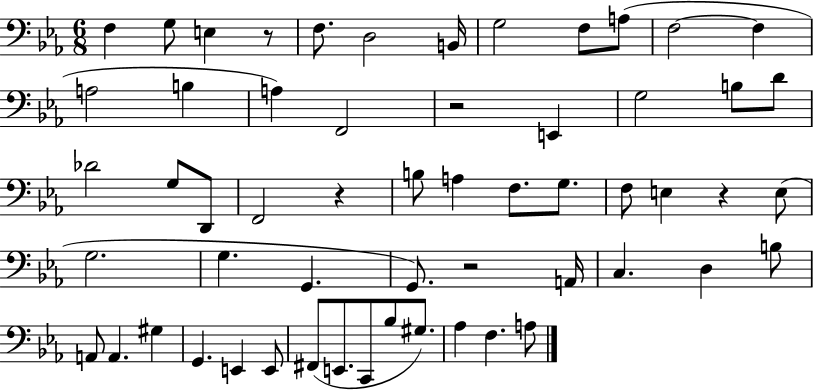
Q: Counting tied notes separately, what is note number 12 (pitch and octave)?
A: A3